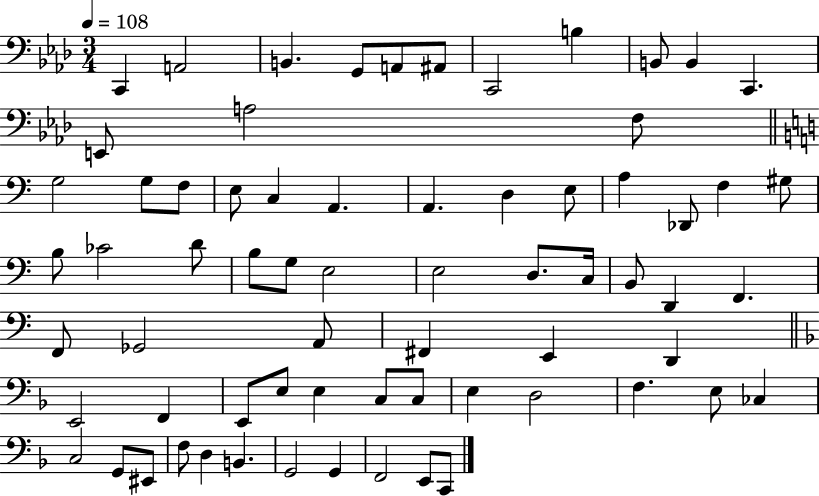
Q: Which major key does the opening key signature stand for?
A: Ab major